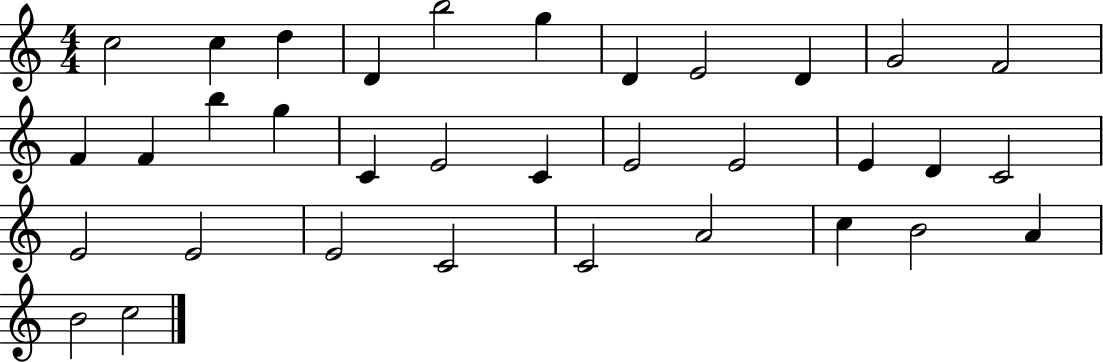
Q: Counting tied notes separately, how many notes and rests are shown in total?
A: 34